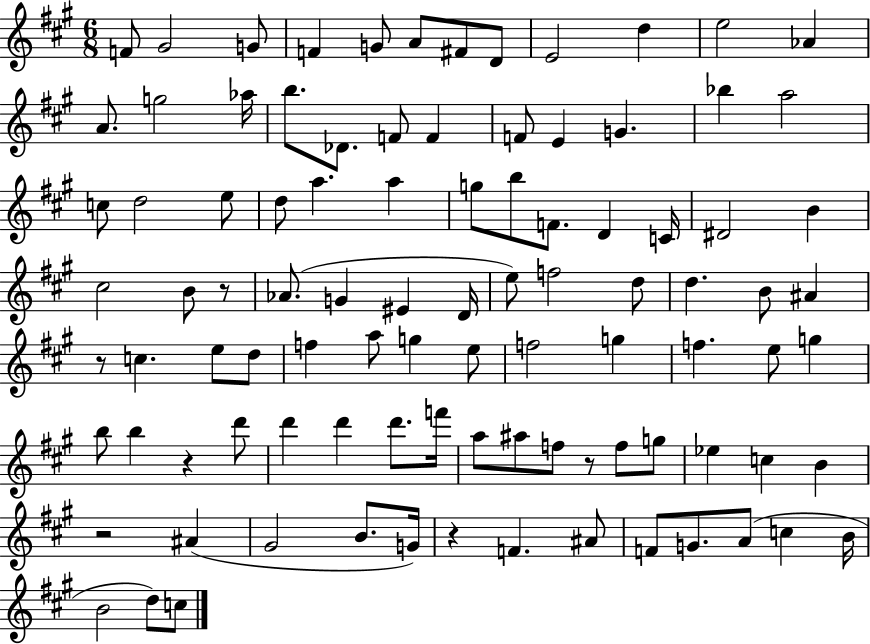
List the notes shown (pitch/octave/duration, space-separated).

F4/e G#4/h G4/e F4/q G4/e A4/e F#4/e D4/e E4/h D5/q E5/h Ab4/q A4/e. G5/h Ab5/s B5/e. Db4/e. F4/e F4/q F4/e E4/q G4/q. Bb5/q A5/h C5/e D5/h E5/e D5/e A5/q. A5/q G5/e B5/e F4/e. D4/q C4/s D#4/h B4/q C#5/h B4/e R/e Ab4/e. G4/q E#4/q D4/s E5/e F5/h D5/e D5/q. B4/e A#4/q R/e C5/q. E5/e D5/e F5/q A5/e G5/q E5/e F5/h G5/q F5/q. E5/e G5/q B5/e B5/q R/q D6/e D6/q D6/q D6/e. F6/s A5/e A#5/e F5/e R/e F5/e G5/e Eb5/q C5/q B4/q R/h A#4/q G#4/h B4/e. G4/s R/q F4/q. A#4/e F4/e G4/e. A4/e C5/q B4/s B4/h D5/e C5/e